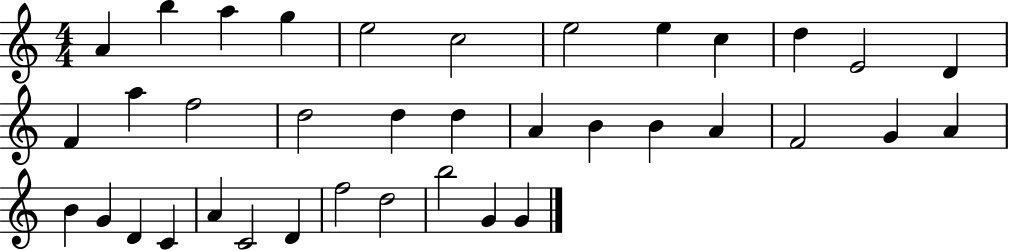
{
  \clef treble
  \numericTimeSignature
  \time 4/4
  \key c \major
  a'4 b''4 a''4 g''4 | e''2 c''2 | e''2 e''4 c''4 | d''4 e'2 d'4 | \break f'4 a''4 f''2 | d''2 d''4 d''4 | a'4 b'4 b'4 a'4 | f'2 g'4 a'4 | \break b'4 g'4 d'4 c'4 | a'4 c'2 d'4 | f''2 d''2 | b''2 g'4 g'4 | \break \bar "|."
}